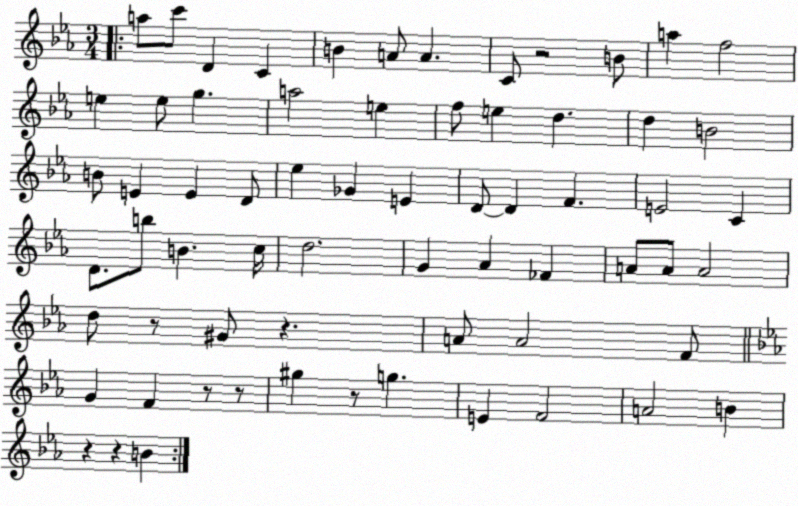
X:1
T:
M:3/4
L:1/8
K:Eb
|: =a c' D2 C2 | =B2 =A =A3 | C z4 =B | =a2 f4 |
=e2 =e g3 | =a4 =e2 | f =e2 d3 | d2 =B4 |
=B =E2 =E2 D | e2 _G2 =E2 | D- D2 F3 | =E4 C2 |
D3/2 =b =B3 c/2 | d6 | G2 A2 _F2 | =A =A =A4 |
d z ^G z3 | =A =A4 F ||
K:Eb
G2 F2 z z | ^g2 z =g3 | =E2 F4 | =A4 =B2 |
z2 z2 =B2 :|